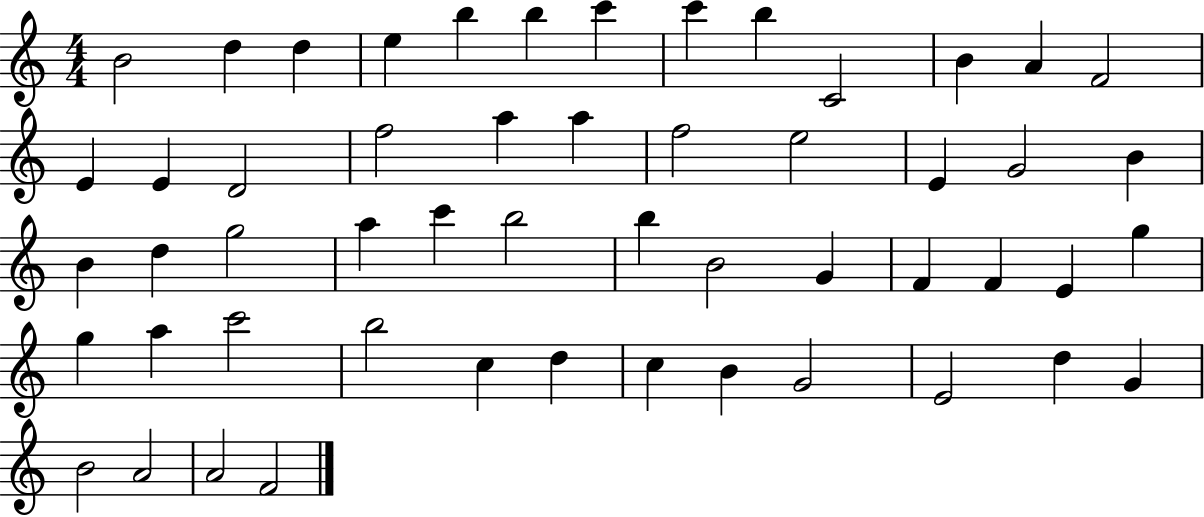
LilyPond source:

{
  \clef treble
  \numericTimeSignature
  \time 4/4
  \key c \major
  b'2 d''4 d''4 | e''4 b''4 b''4 c'''4 | c'''4 b''4 c'2 | b'4 a'4 f'2 | \break e'4 e'4 d'2 | f''2 a''4 a''4 | f''2 e''2 | e'4 g'2 b'4 | \break b'4 d''4 g''2 | a''4 c'''4 b''2 | b''4 b'2 g'4 | f'4 f'4 e'4 g''4 | \break g''4 a''4 c'''2 | b''2 c''4 d''4 | c''4 b'4 g'2 | e'2 d''4 g'4 | \break b'2 a'2 | a'2 f'2 | \bar "|."
}